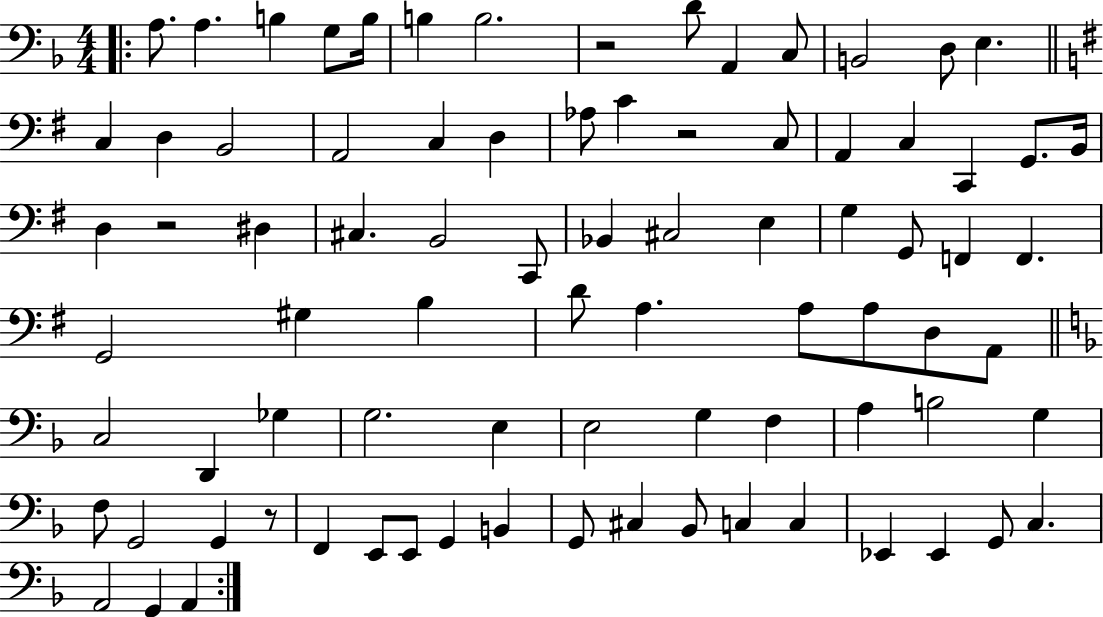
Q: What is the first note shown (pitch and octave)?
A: A3